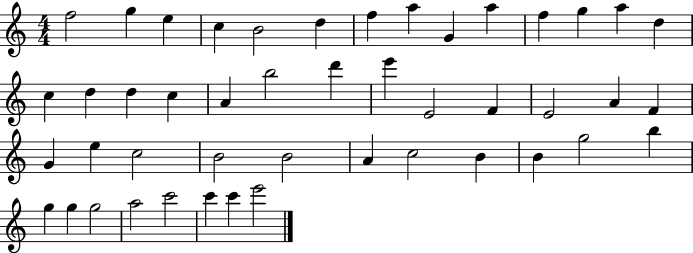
{
  \clef treble
  \numericTimeSignature
  \time 4/4
  \key c \major
  f''2 g''4 e''4 | c''4 b'2 d''4 | f''4 a''4 g'4 a''4 | f''4 g''4 a''4 d''4 | \break c''4 d''4 d''4 c''4 | a'4 b''2 d'''4 | e'''4 e'2 f'4 | e'2 a'4 f'4 | \break g'4 e''4 c''2 | b'2 b'2 | a'4 c''2 b'4 | b'4 g''2 b''4 | \break g''4 g''4 g''2 | a''2 c'''2 | c'''4 c'''4 e'''2 | \bar "|."
}